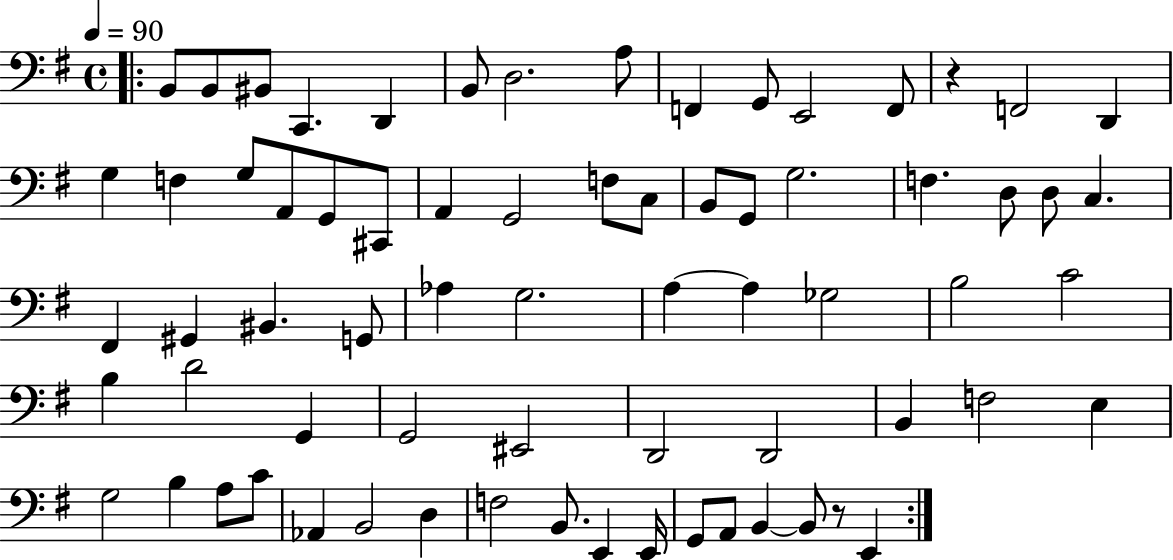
X:1
T:
M:C
L:1/8
Q:1/4=90
K:G clef=bass
|: B,, B,, ^B,, C,,3 D,,2 | B,, D,6 A, | =F,,2 G,, E,,4 =F,, | z2 =F,,4 D,,2 |
G,2 =F,2 G, A,, G,, ^C,, | A,,2 G,,4 =F, C, | B,, G,, G,6 | =F,3 D, D, C,3 |
F,,2 ^G,,2 ^B,,3 =G,, | _A,2 G,6 | A,2- A,2 _G,4 | B,4 C4 |
B,2 D4 G,,2 | G,,4 ^E,,4 | D,,4 D,,4 | B,,2 =F,4 E,2 |
G,4 B,2 A, C | _A,,2 B,,4 D,2 | =F,4 B,,3/2 E,,2 E,,/2 | G,, A,, B,,2- B,, z E,,2 :|